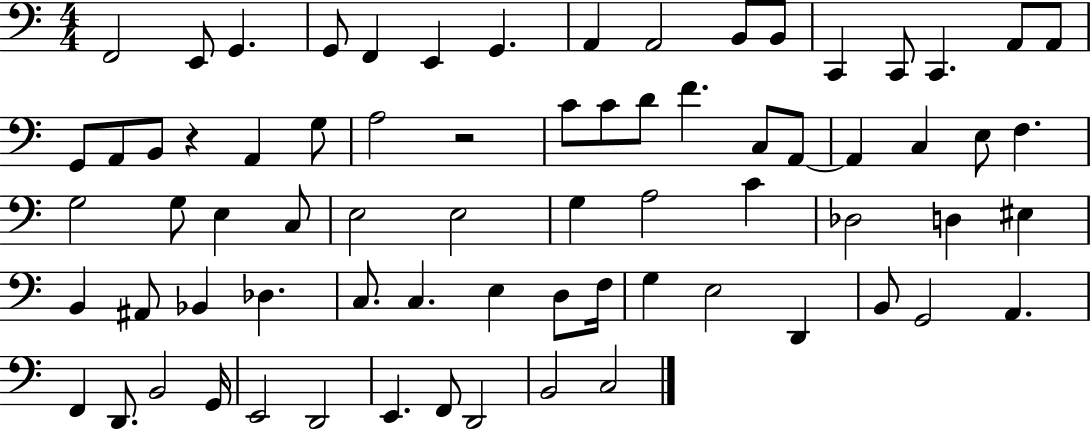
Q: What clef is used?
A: bass